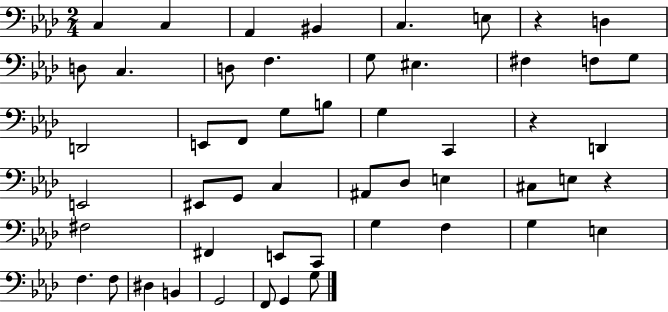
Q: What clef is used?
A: bass